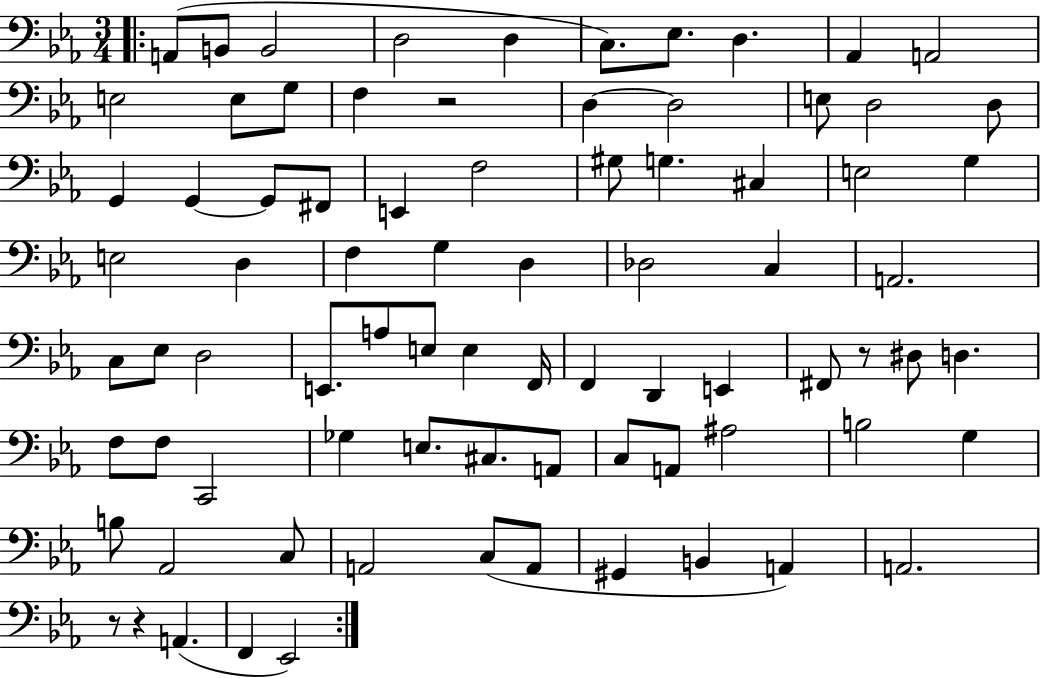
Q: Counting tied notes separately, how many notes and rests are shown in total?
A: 81